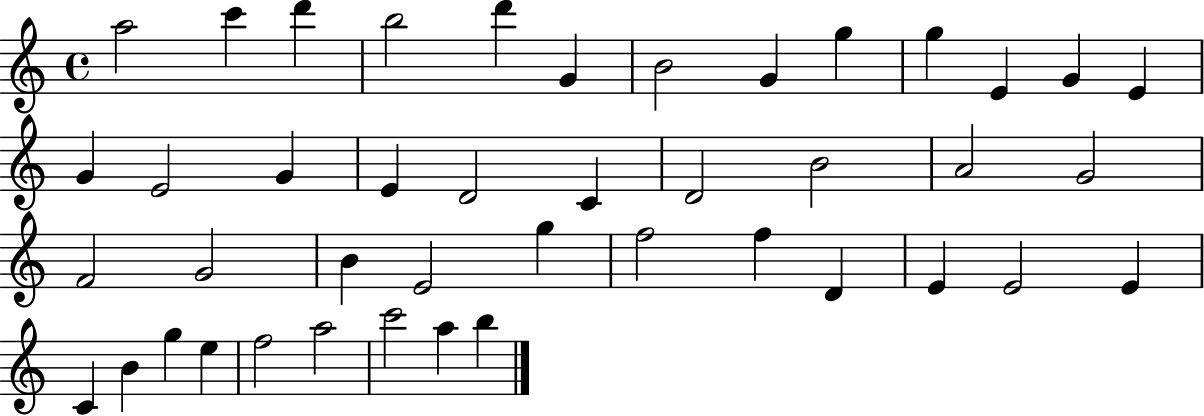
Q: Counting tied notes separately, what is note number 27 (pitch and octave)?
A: E4